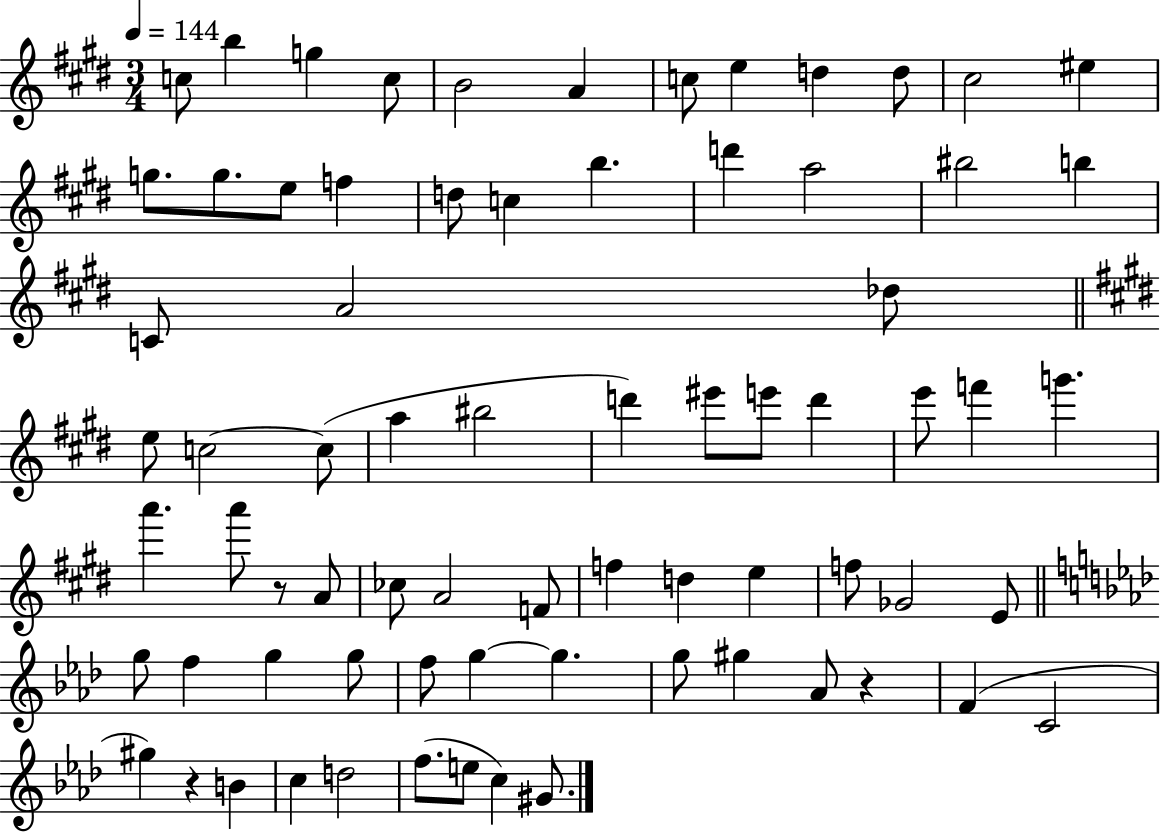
C5/e B5/q G5/q C5/e B4/h A4/q C5/e E5/q D5/q D5/e C#5/h E#5/q G5/e. G5/e. E5/e F5/q D5/e C5/q B5/q. D6/q A5/h B#5/h B5/q C4/e A4/h Db5/e E5/e C5/h C5/e A5/q B#5/h D6/q E#6/e E6/e D6/q E6/e F6/q G6/q. A6/q. A6/e R/e A4/e Cb5/e A4/h F4/e F5/q D5/q E5/q F5/e Gb4/h E4/e G5/e F5/q G5/q G5/e F5/e G5/q G5/q. G5/e G#5/q Ab4/e R/q F4/q C4/h G#5/q R/q B4/q C5/q D5/h F5/e. E5/e C5/q G#4/e.